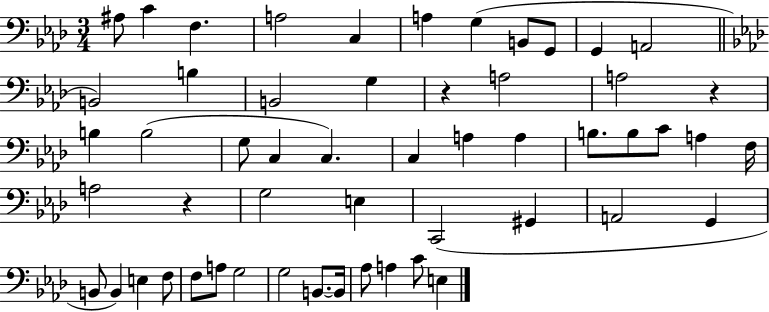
{
  \clef bass
  \numericTimeSignature
  \time 3/4
  \key aes \major
  ais8 c'4 f4. | a2 c4 | a4 g4( b,8 g,8 | g,4 a,2 | \break \bar "||" \break \key aes \major b,2) b4 | b,2 g4 | r4 a2 | a2 r4 | \break b4 b2( | g8 c4 c4.) | c4 a4 a4 | b8. b8 c'8 a4 f16 | \break a2 r4 | g2 e4 | c,2( gis,4 | a,2 g,4 | \break b,8 b,4) e4 f8 | f8 a8 g2 | g2 b,8.~ b,16 | aes8 a4 c'8 e4 | \break \bar "|."
}